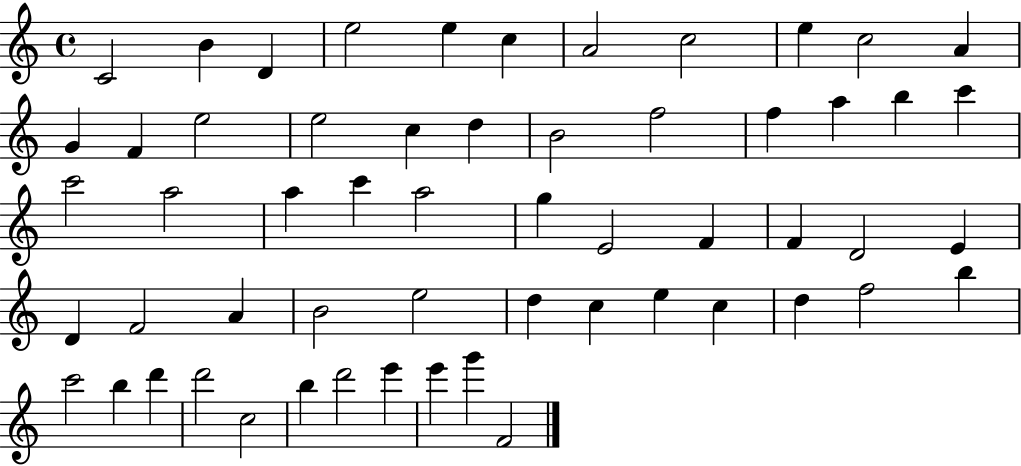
C4/h B4/q D4/q E5/h E5/q C5/q A4/h C5/h E5/q C5/h A4/q G4/q F4/q E5/h E5/h C5/q D5/q B4/h F5/h F5/q A5/q B5/q C6/q C6/h A5/h A5/q C6/q A5/h G5/q E4/h F4/q F4/q D4/h E4/q D4/q F4/h A4/q B4/h E5/h D5/q C5/q E5/q C5/q D5/q F5/h B5/q C6/h B5/q D6/q D6/h C5/h B5/q D6/h E6/q E6/q G6/q F4/h